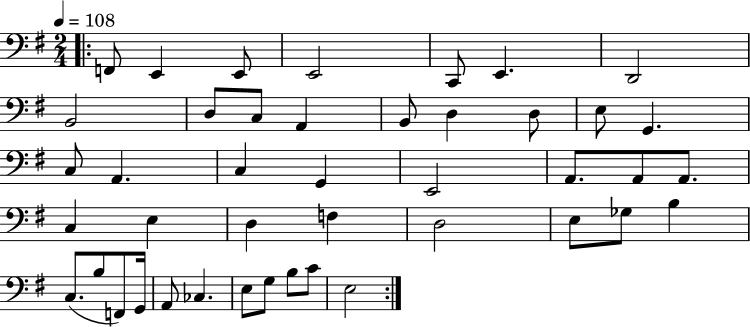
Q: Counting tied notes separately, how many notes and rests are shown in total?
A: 43